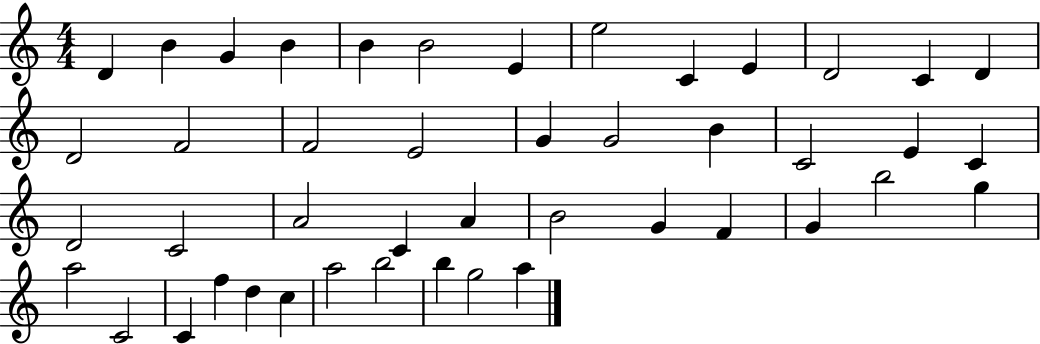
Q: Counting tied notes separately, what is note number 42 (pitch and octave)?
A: B5